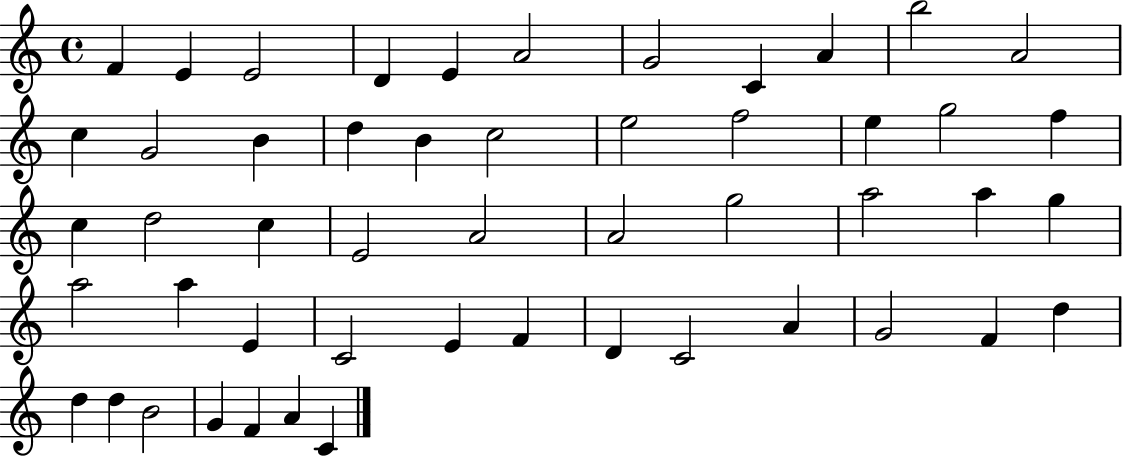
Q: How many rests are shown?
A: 0